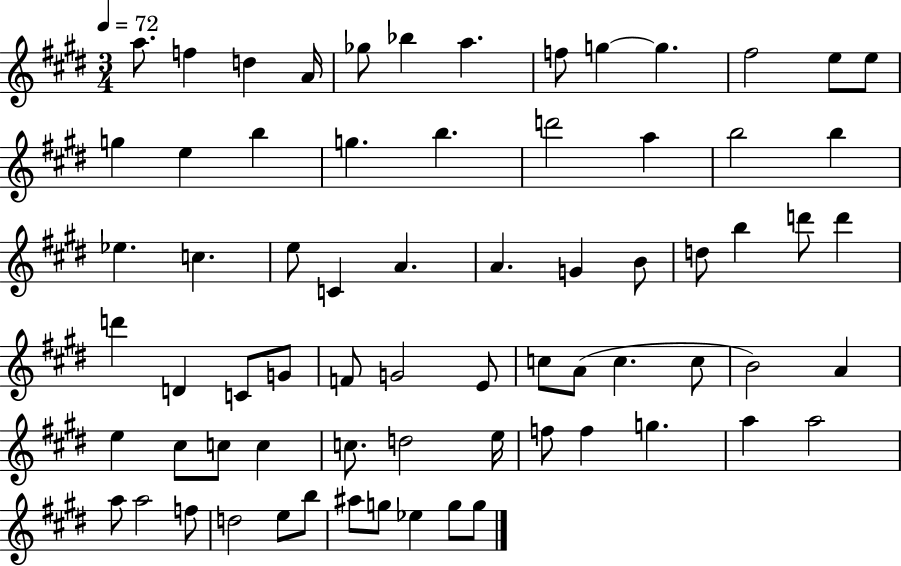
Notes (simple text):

A5/e. F5/q D5/q A4/s Gb5/e Bb5/q A5/q. F5/e G5/q G5/q. F#5/h E5/e E5/e G5/q E5/q B5/q G5/q. B5/q. D6/h A5/q B5/h B5/q Eb5/q. C5/q. E5/e C4/q A4/q. A4/q. G4/q B4/e D5/e B5/q D6/e D6/q D6/q D4/q C4/e G4/e F4/e G4/h E4/e C5/e A4/e C5/q. C5/e B4/h A4/q E5/q C#5/e C5/e C5/q C5/e. D5/h E5/s F5/e F5/q G5/q. A5/q A5/h A5/e A5/h F5/e D5/h E5/e B5/e A#5/e G5/e Eb5/q G5/e G5/e